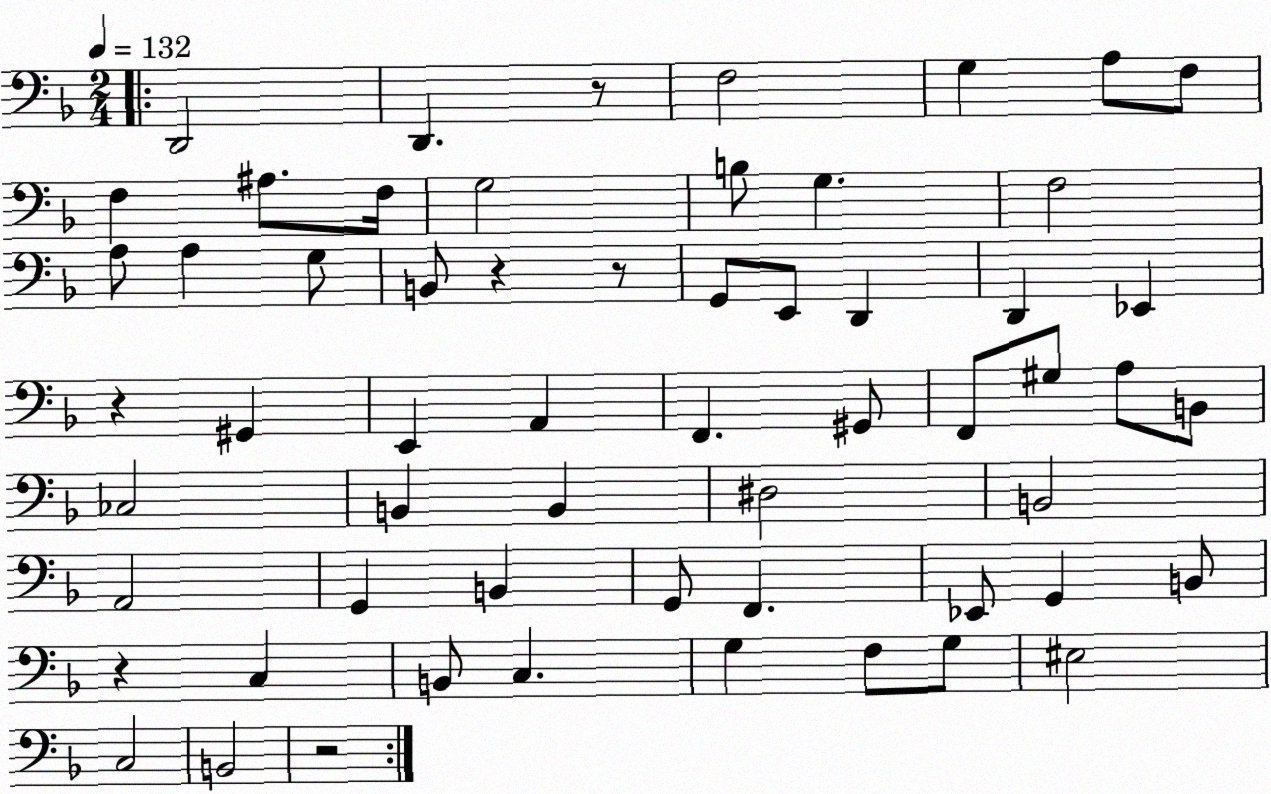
X:1
T:
M:2/4
L:1/8
Q:1/4=132
K:F clef=bass
|: D,,4 | D,,3 z | F,4 | G,2 A, F, |
F,2 ^A,3/2 F,/2 | G,4 | =B, G,3 | F,4 |
A, A,2 G, | =B,, z2 z | G,, E,, D,,2 | D,,2 _E,,2 |
z2 ^G,,2 | E,,2 A,,2 | F,,3 ^G,, | F,, ^G, A, =B,, |
_C,4 | =B,,2 =B,,2 | ^D,4 | =B,,4 |
A,,4 | G,,2 =B,,2 | G,, F,,3 | _E,, G,,2 =B,, |
z2 C,2 | =B,, C,3 | G,2 F, G, | ^E,4 |
C,4 | =B,,4 | z4 :|